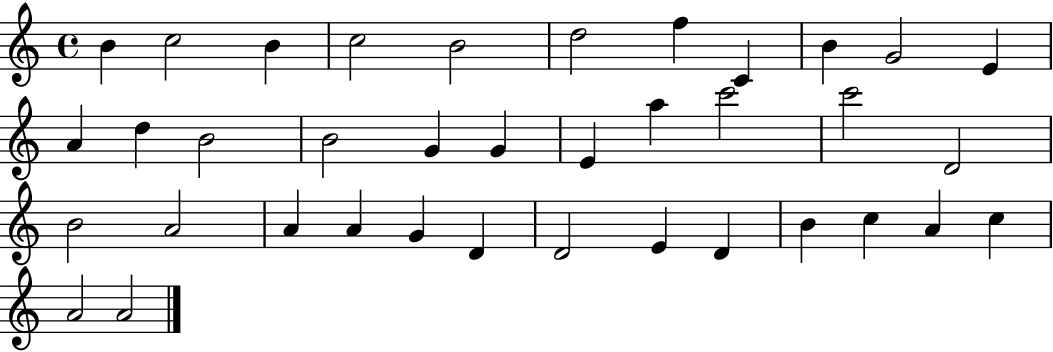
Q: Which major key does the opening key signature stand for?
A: C major